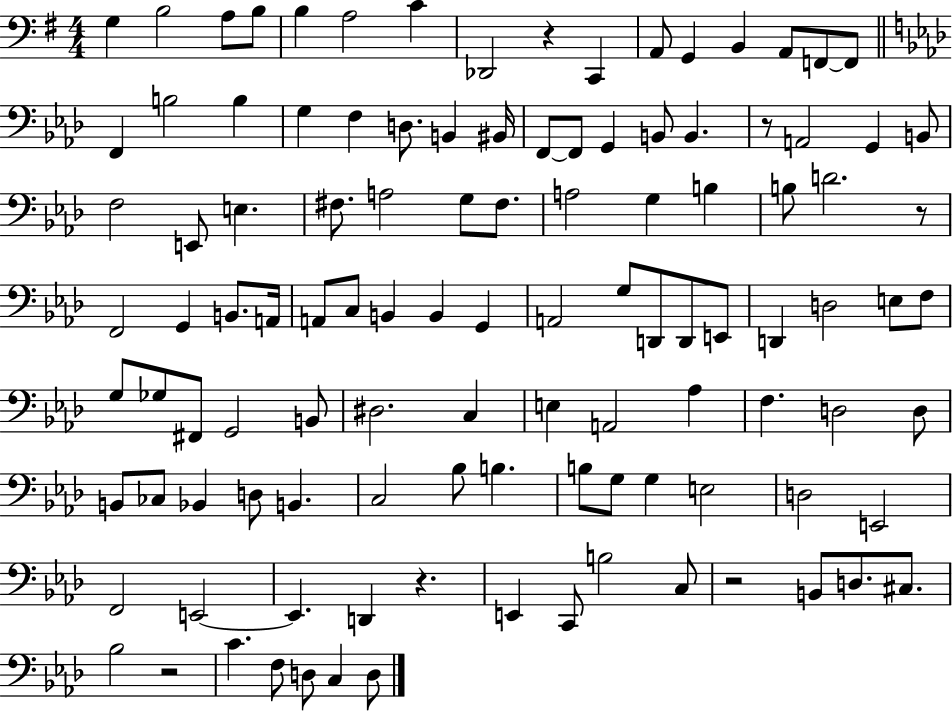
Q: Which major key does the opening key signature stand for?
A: G major